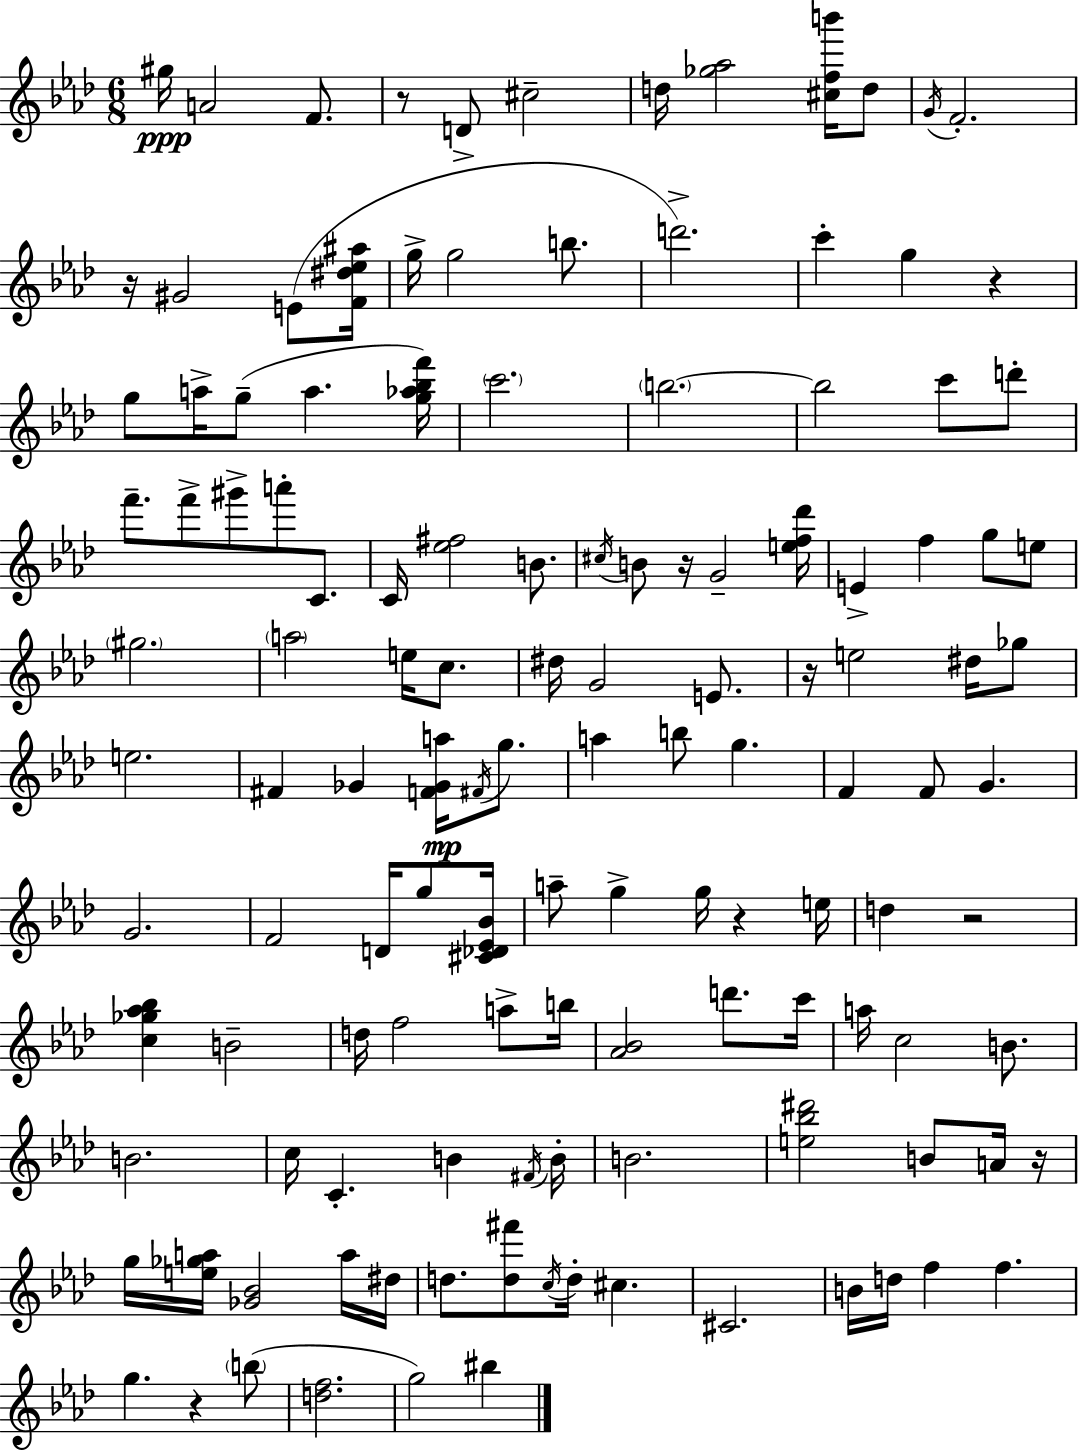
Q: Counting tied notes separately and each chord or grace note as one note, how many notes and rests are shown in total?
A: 129